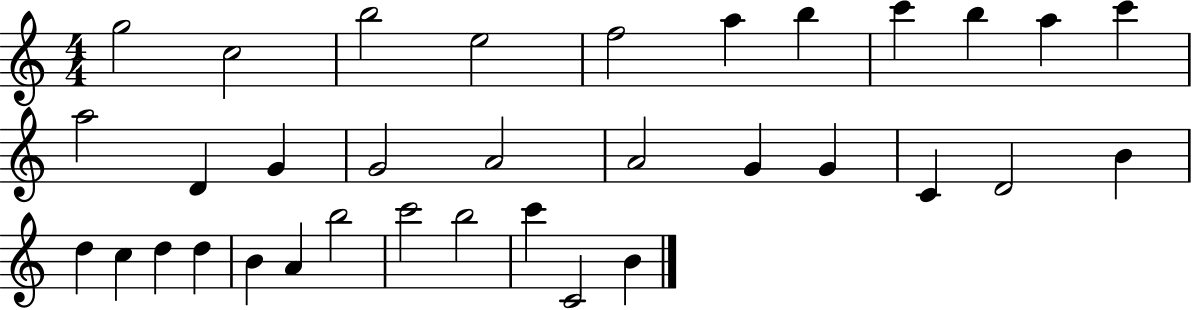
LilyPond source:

{
  \clef treble
  \numericTimeSignature
  \time 4/4
  \key c \major
  g''2 c''2 | b''2 e''2 | f''2 a''4 b''4 | c'''4 b''4 a''4 c'''4 | \break a''2 d'4 g'4 | g'2 a'2 | a'2 g'4 g'4 | c'4 d'2 b'4 | \break d''4 c''4 d''4 d''4 | b'4 a'4 b''2 | c'''2 b''2 | c'''4 c'2 b'4 | \break \bar "|."
}